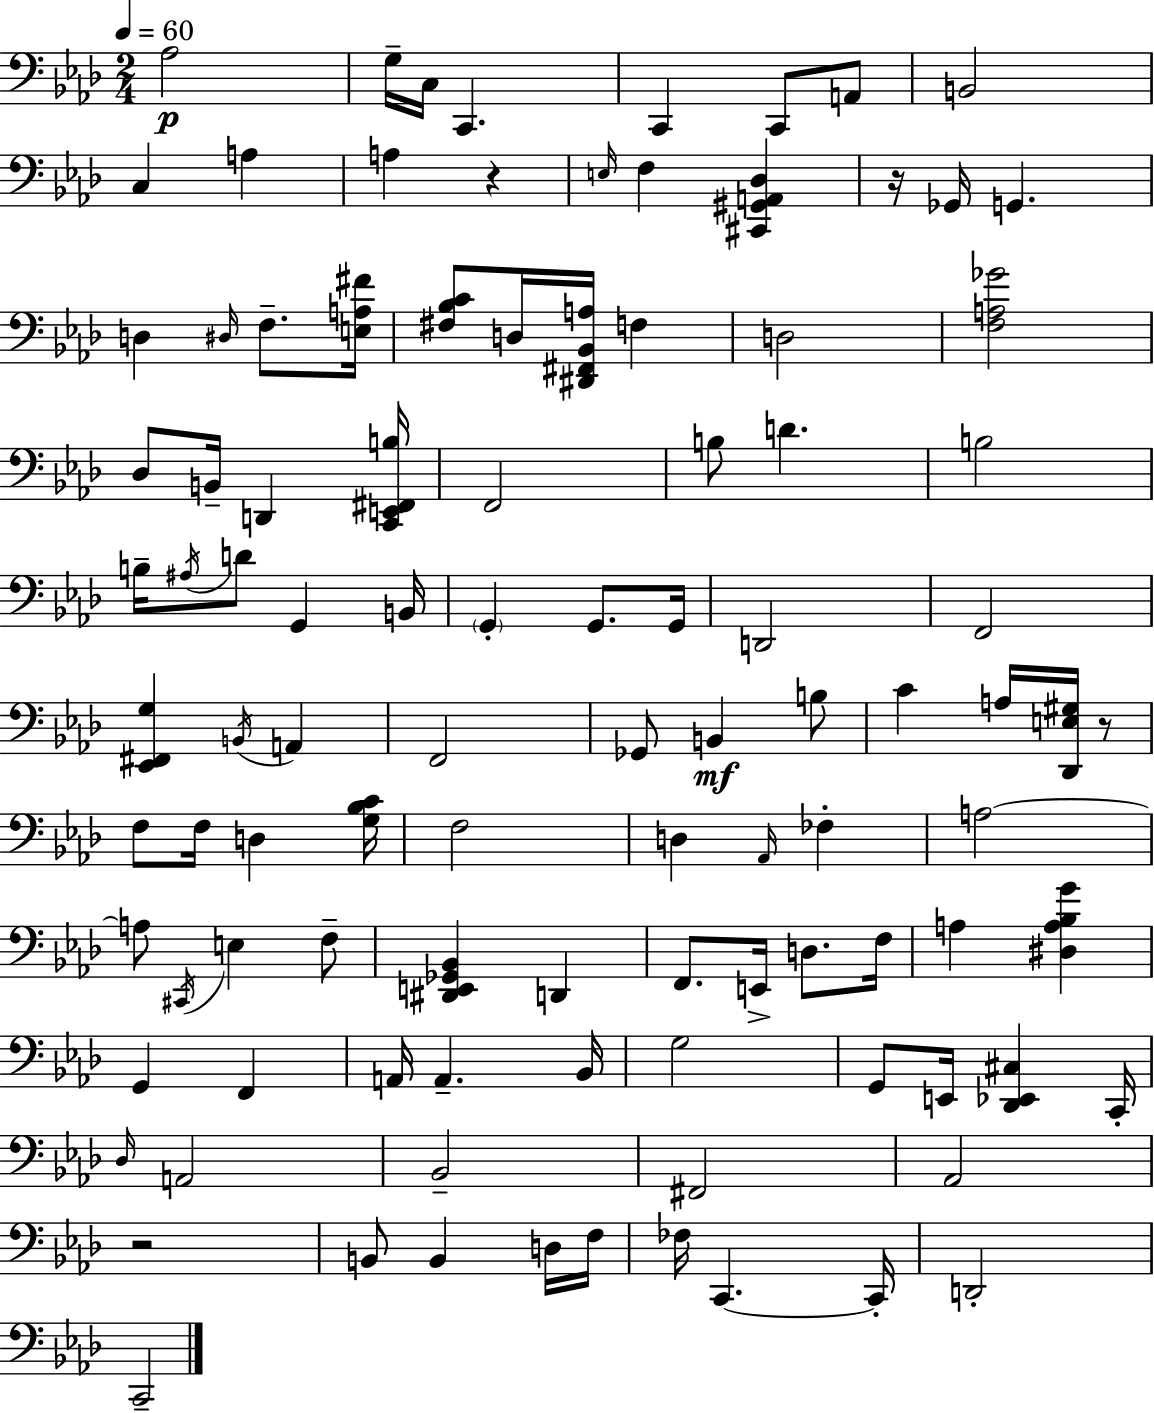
X:1
T:
M:2/4
L:1/8
Q:1/4=60
K:Fm clef=bass
!p!A,4 | !tenuto!G,/2 C,/2 C,,3 | C,,2 C,, =A,, | =B,,4 |
C,2 =A,2 | =A,2 z2 | {=E,/2} F,2 [^C,,^G,,=A,,D,]2 | z/2 _G,,/2 =G,,3 |
=D,2 {^D,/2} !tenuto!F,3/2 [=E,=A,^F]/2 | [^F,B,C] =D,/2 [^D,,^F,,B,,=A,]/2 =F,2 | =D,4 | [F,=A,_G]4 |
D, !tenuto!=B,,/2 =D,,2 [C,,=E,,^F,,=B,]/2 | F,,4 | =B, =D3 | =B,4 |
!tenuto!=B,/2 {/^A,/2} =D G,,2 =B,,/2 | .G,,2 G,,3/2 G,,/2 | =D,,4 | F,,4 |
[E,,^F,,G,]2 {/=B,,/2} =A,,2 | F,,4 | _G,, !mf!=B,,2 =B, | C2 =A,/2 [D,,=E,^G,]/2 z |
F, F,/2 =D,2 [G,B,C]/2 | F,4 | =D,2 {A,,/2} ._F,2 | =A,4- |
=A, {/^C,,/2} =E,2 !tenuto!F, | [^D,,=E,,_G,,B,,]2 =D,,2 | F,,3/2 !accent!=E,,/2 =D,3/2 F,/2 | =A,2 [^D,=A,B,G]2 |
G,,2 F,,2 | =A,,/2 !tenuto!=A,,3 B,,/2 | G,4 | G,, =E,,/2 [D,,_E,,^C,]2 .=C,,/2 |
{D,/2} =A,,4 | !tenuto!B,,4 | ^F,,4 | A,,4 |
z4 | =B,, =B,,2 =D,/2 F,/2 | _F,/2 C,,3- .C,,/2 | .=D,,4 |
!tenuto!C,,4 |]